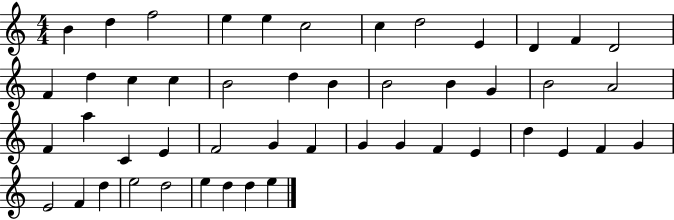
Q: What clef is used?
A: treble